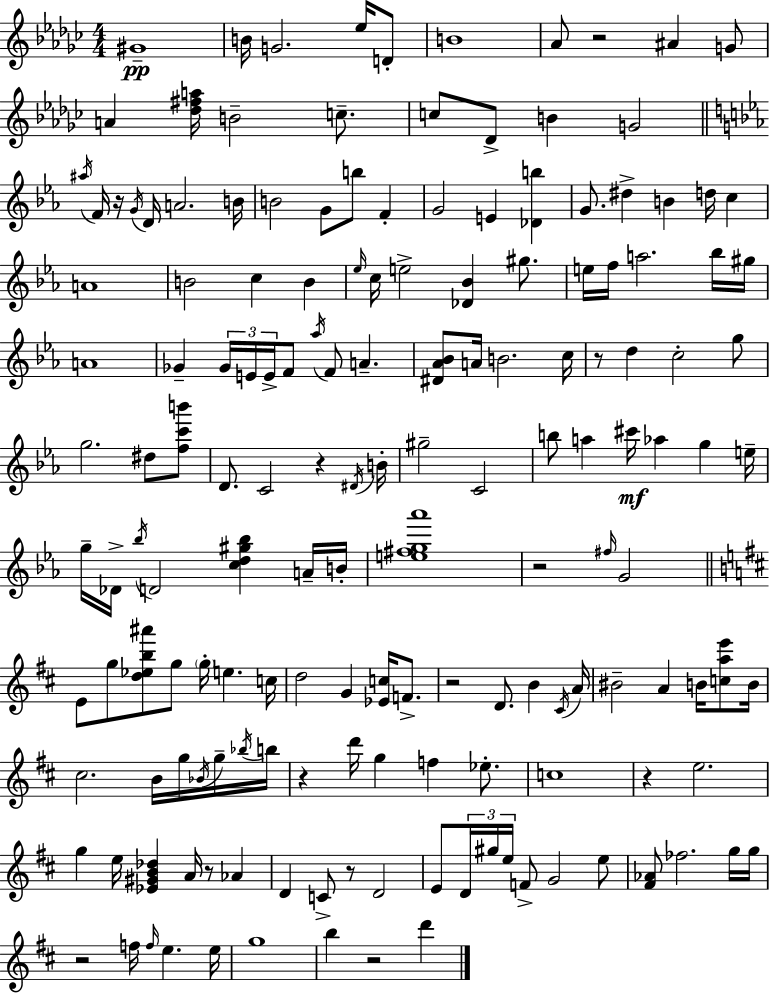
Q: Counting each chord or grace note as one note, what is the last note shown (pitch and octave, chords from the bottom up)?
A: D6